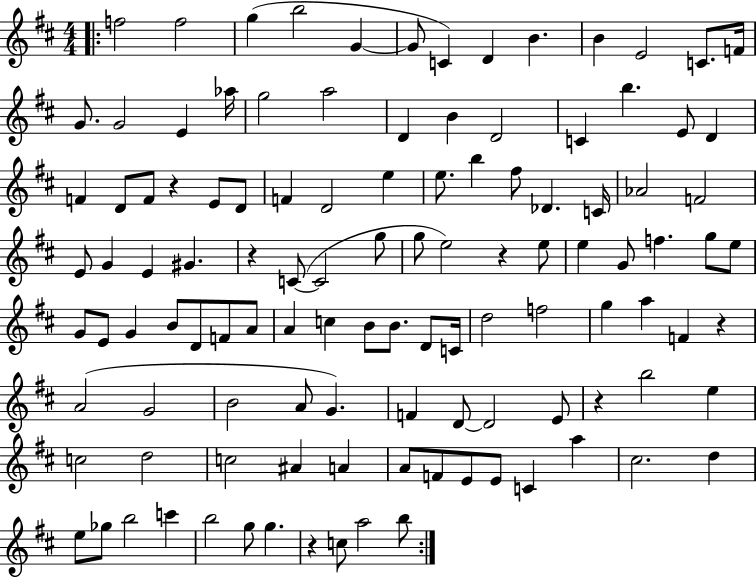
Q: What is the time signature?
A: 4/4